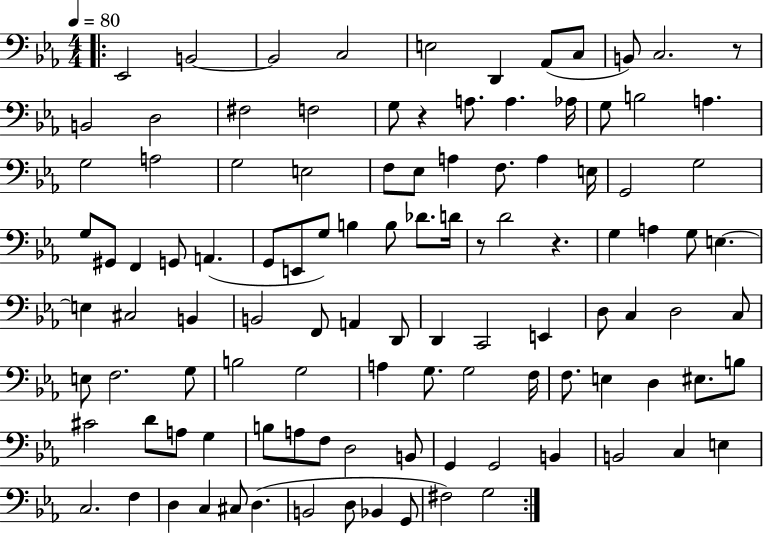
Eb2/h B2/h B2/h C3/h E3/h D2/q Ab2/e C3/e B2/e C3/h. R/e B2/h D3/h F#3/h F3/h G3/e R/q A3/e. A3/q. Ab3/s G3/e B3/h A3/q. G3/h A3/h G3/h E3/h F3/e Eb3/e A3/q F3/e. A3/q E3/s G2/h G3/h G3/e G#2/e F2/q G2/e A2/q. G2/e E2/e G3/e B3/q B3/e Db4/e. D4/s R/e D4/h R/q. G3/q A3/q G3/e E3/q. E3/q C#3/h B2/q B2/h F2/e A2/q D2/e D2/q C2/h E2/q D3/e C3/q D3/h C3/e E3/e F3/h. G3/e B3/h G3/h A3/q G3/e. G3/h F3/s F3/e. E3/q D3/q E#3/e. B3/e C#4/h D4/e A3/e G3/q B3/e A3/e F3/e D3/h B2/e G2/q G2/h B2/q B2/h C3/q E3/q C3/h. F3/q D3/q C3/q C#3/e D3/q. B2/h D3/e Bb2/q G2/e F#3/h G3/h